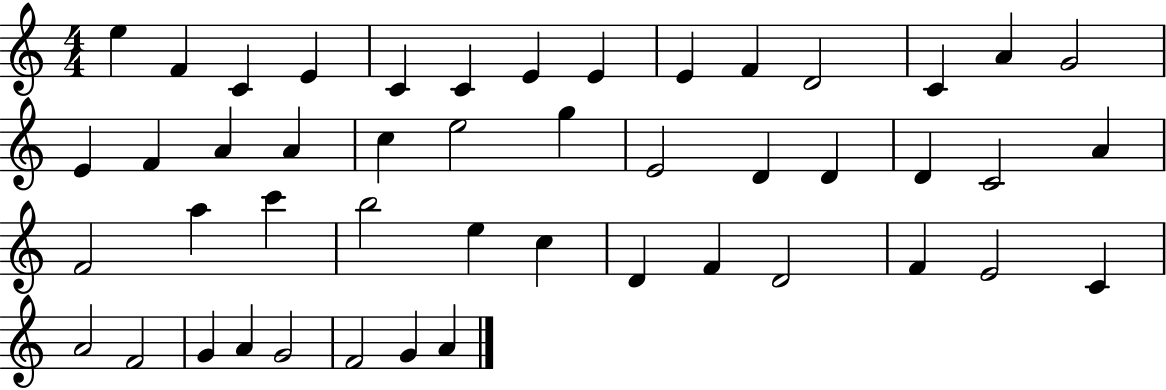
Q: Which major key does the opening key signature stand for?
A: C major